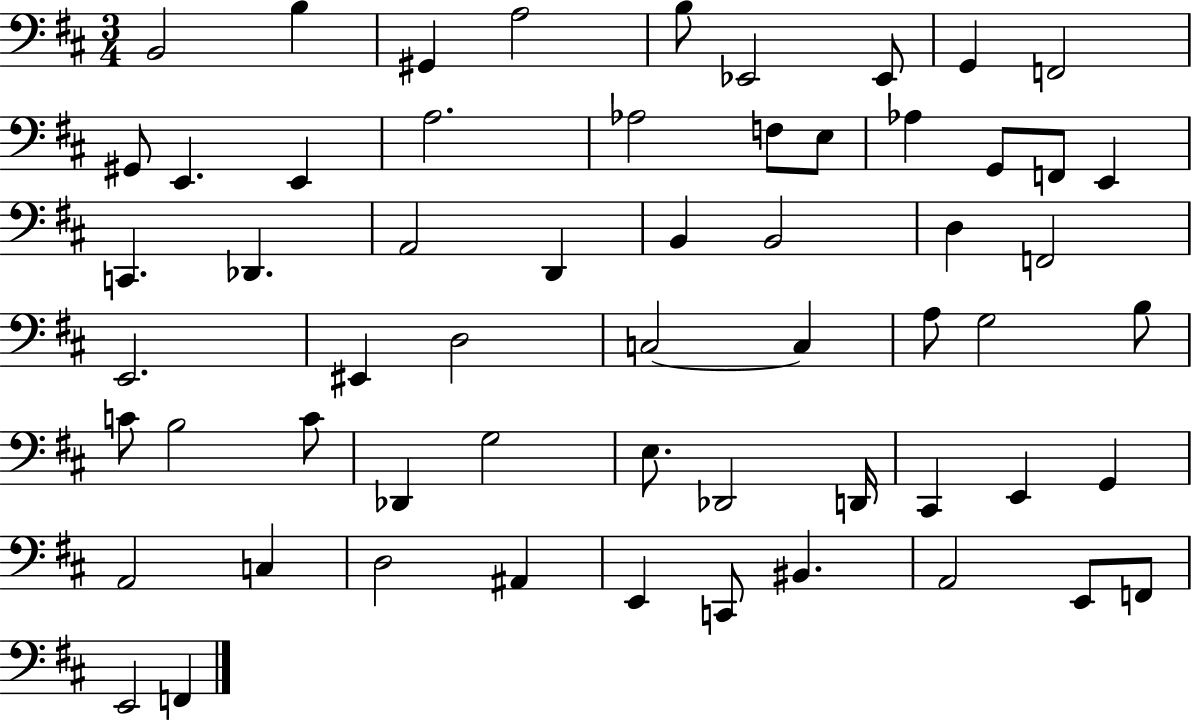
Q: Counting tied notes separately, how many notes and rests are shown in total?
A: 59